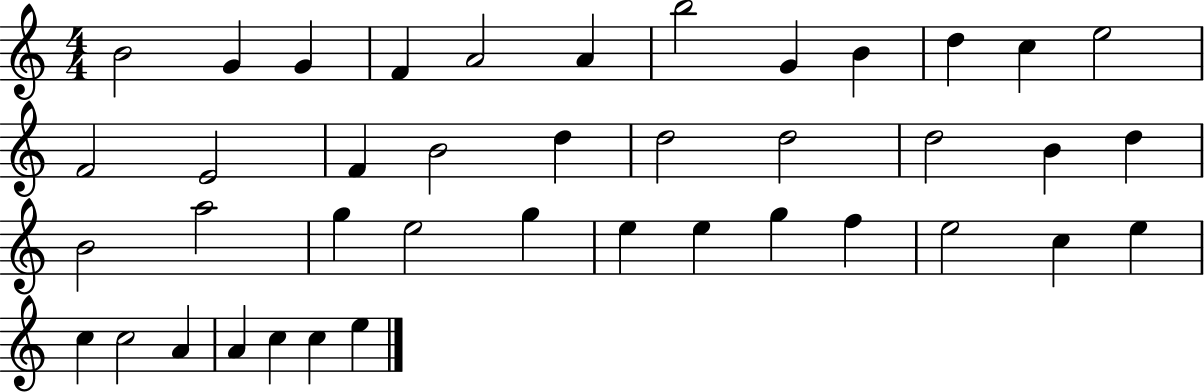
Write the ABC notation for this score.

X:1
T:
M:4/4
L:1/8
K:C
B4 G2 G2 | F2 A4 A2 | b4 G2 B2 | d2 c2 e4 |
F4 E4 | F2 B4 d2 | d4 d4 | d4 B2 d2 |
B4 a4 | g2 e4 g2 | e2 e2 g2 f2 | e4 c2 e2 |
c2 c4 A2 | A2 c2 c2 e2 |]